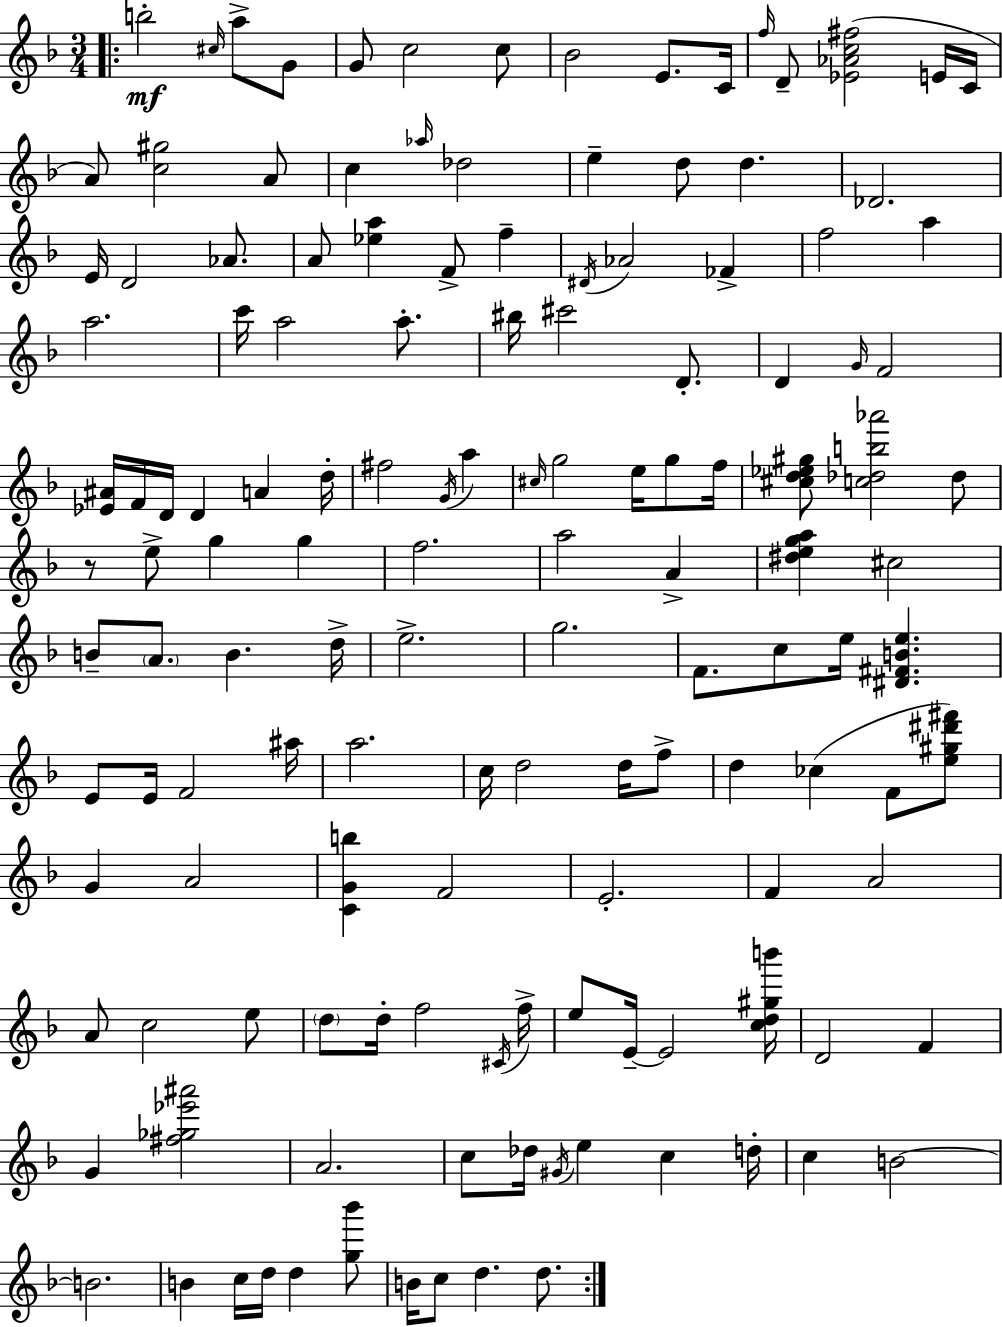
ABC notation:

X:1
T:
M:3/4
L:1/8
K:Dm
|: !mf!.=b4 {^c/2} !accent!a G | G c4 c | B4 E3/2 C/2 | {f/2} !tenuto!D ([_E_Ac^f]4 =E/2 C/2 |
A) [c^g]4 A | c2 {_a/2} _d4 | !tenuto!e2 d d3 | _D6 |
E/2 D4 _A3/2 | A [_ea]2 !accent!F !tenuto!f2 | {/^D/2} _A4 !accent!_F2 | f4 a2 |
a6 | c'/2 a4 .a3/2 | ^b/2 ^c'4 .D3/2 | D2 {G/2} F4 |
[_E^A]/2 F/2 D/2 D2 =A2 .d/2 | ^f4 {/G/2} a2 | {^c/2} g4 e/2 g f/2 | [^cd_e^g] [=c_d=b_a']4 _d |
z !accent!e g2 g2 | f6 | a4 !accent!A2 | [^dega]2 ^c4 |
!tenuto!=B A3/2 =B3 !accent!d/2 | !accent!e6 | g6 | F3/2 c e/2 [^D^F=Be]3 |
E E/2 F4 ^a/2 | a6 | c/2 d4 d/2 !accent!f | d2 (_c2 F [e^g^d'^f']) |
G2 A4 | [CG=b]2 F4 | .E6 | F2 A4 |
A c4 e | d .d/2 f4 {/^C/2} !accent!f/2 | e !tenuto!E/2- E4 [cd^g=b']/2 | D4 F2 |
G2 [^f_g_e'^a']4 | A6 | c _d/2 {/^G/2} e2 c2 .=d/2 | c2 =B4- |
=B6 | =B2 c/2 d/2 d2 [g_b'] | =B/2 c d3 d3/2 :|